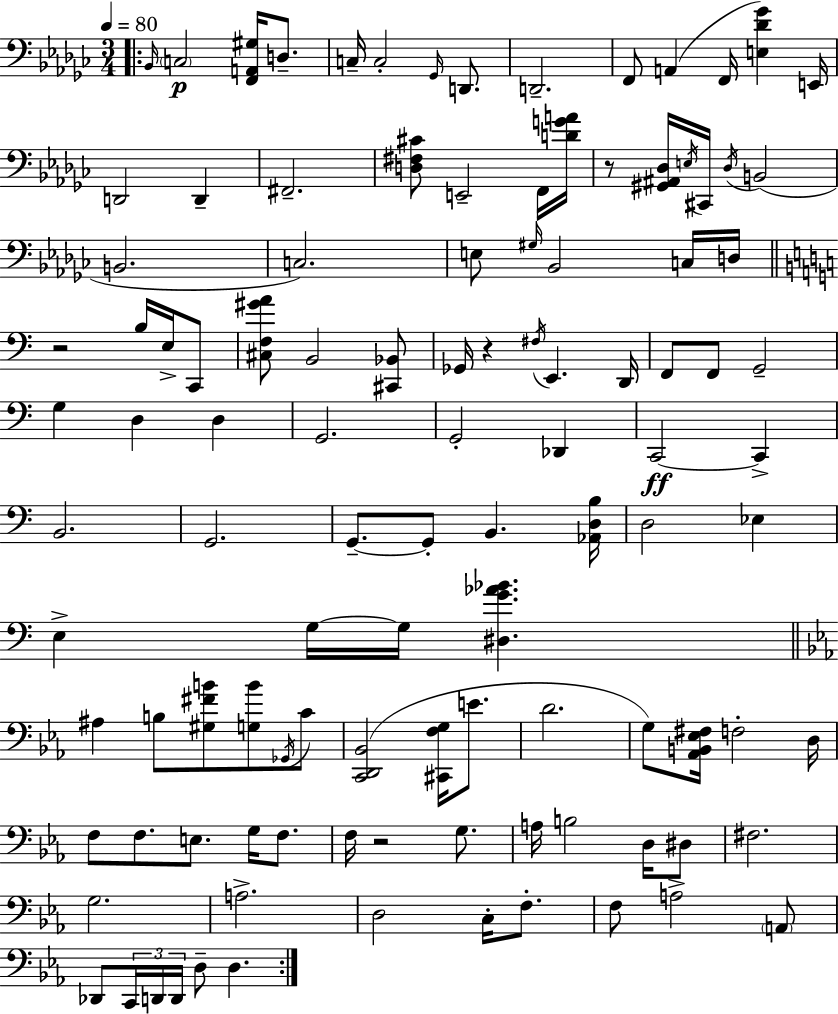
{
  \clef bass
  \numericTimeSignature
  \time 3/4
  \key ees \minor
  \tempo 4 = 80
  \repeat volta 2 { \bar ".|:" \grace { bes,16 }\p \parenthesize c2 <f, a, gis>16 d8.-- | c16-- c2-. \grace { ges,16 } d,8. | d,2.-- | f,8 a,4( f,16 <e des' ges'>4) e,16 | \break d,2 d,4-- | fis,2.-- | <d fis cis'>8 e,2-- f,16 <d' g' a'>16 | r8 <gis, ais, des>16 \acciaccatura { e16 } cis,16 \acciaccatura { des16 }( b,2 | \break b,2. | c2.) | e8 \grace { gis16 } bes,2 c16 d16 | \bar "||" \break \key c \major r2 b16 e16-> c,8 | <cis f gis' a'>8 b,2 <cis, bes,>8 | ges,16 r4 \acciaccatura { fis16 } e,4. d,16 | f,8 f,8 g,2-- | \break g4 d4 d4 | g,2. | g,2-. des,4 | c,2~\ff c,4-> | \break b,2. | g,2. | g,8.--~ g,8-. b,4. <aes, d b>16 | d2 ees4 | \break e4-> g16~ g16 <dis g' aes' bes'>4. | \bar "||" \break \key c \minor ais4 b8 <gis fis' b'>8 <g b'>8 \acciaccatura { ges,16 } c'8 | <c, d, bes,>2( <cis, f g>16 e'8. | d'2. | g8) <aes, b, ees fis>16 f2-. d16 | \break f8 f8. e8. g16 f8. | f16 r2 g8. | a16 b2 d16 dis8 | fis2. | \break g2. | a2.-> | d2 c16-. f8.-. | f8 a2-> \parenthesize a,8 | \break des,8 \tuplet 3/2 { c,16 d,16 d,16 } d8-- d4. | }
}